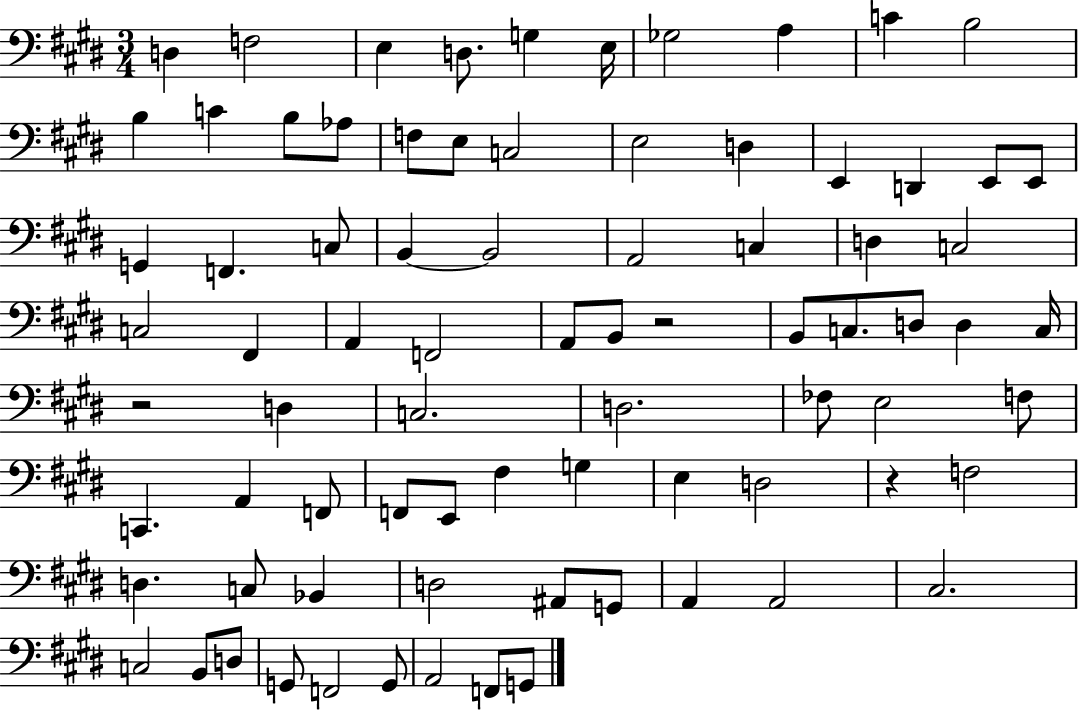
X:1
T:
M:3/4
L:1/8
K:E clef=bass
=D,2 =F,4 | E,2 =D,3/2 =G,2 E,/2 | _G,4 A,2 | =C2 B,4 |
B,2 =C2 B, _A, | =F, E, =C,4 | E,4 =D,2 | E,,2 =D,,2 E,, E,, |
=G,,2 =F,,3 =C, | B,,2- B,,4 | A,,4 =C,2 | =D,2 =C,4 |
=C,4 F,,2 | A,,2 =F,,4 | A,, B,, z4 | B,, =C,3/2 =D, =D,2 =C,/2 |
z4 =D,2 | =C,6 | =D,6 | _F, E,4 =F, |
=C,,3 A,,2 =F,, | =F,, E,, ^F,2 =G,2 | E,2 =D,4 | z2 =F,4 |
=D,3 =C, _B,,2 | =D,4 ^A,, =G,, | A,,2 A,,4 | C,6 |
=C,4 B,, =D, | =G,, =F,,4 =G,, | A,,4 =F,, =G,, |]